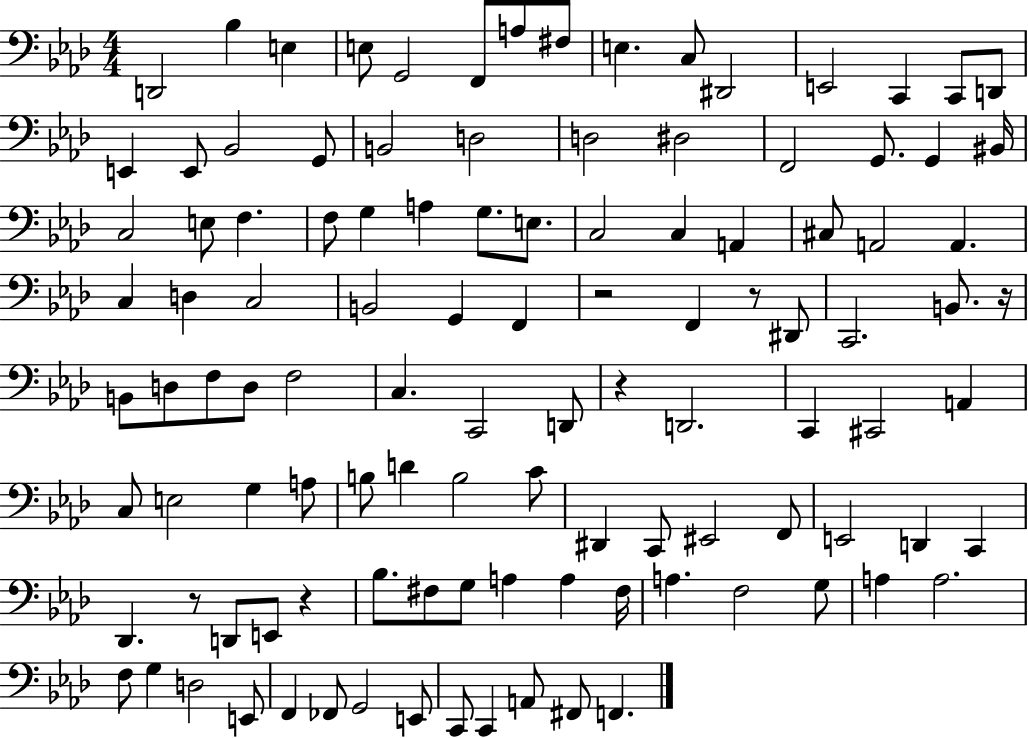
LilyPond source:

{
  \clef bass
  \numericTimeSignature
  \time 4/4
  \key aes \major
  d,2 bes4 e4 | e8 g,2 f,8 a8 fis8 | e4. c8 dis,2 | e,2 c,4 c,8 d,8 | \break e,4 e,8 bes,2 g,8 | b,2 d2 | d2 dis2 | f,2 g,8. g,4 bis,16 | \break c2 e8 f4. | f8 g4 a4 g8. e8. | c2 c4 a,4 | cis8 a,2 a,4. | \break c4 d4 c2 | b,2 g,4 f,4 | r2 f,4 r8 dis,8 | c,2. b,8. r16 | \break b,8 d8 f8 d8 f2 | c4. c,2 d,8 | r4 d,2. | c,4 cis,2 a,4 | \break c8 e2 g4 a8 | b8 d'4 b2 c'8 | dis,4 c,8 eis,2 f,8 | e,2 d,4 c,4 | \break des,4. r8 d,8 e,8 r4 | bes8. fis8 g8 a4 a4 fis16 | a4. f2 g8 | a4 a2. | \break f8 g4 d2 e,8 | f,4 fes,8 g,2 e,8 | c,8 c,4 a,8 fis,8 f,4. | \bar "|."
}